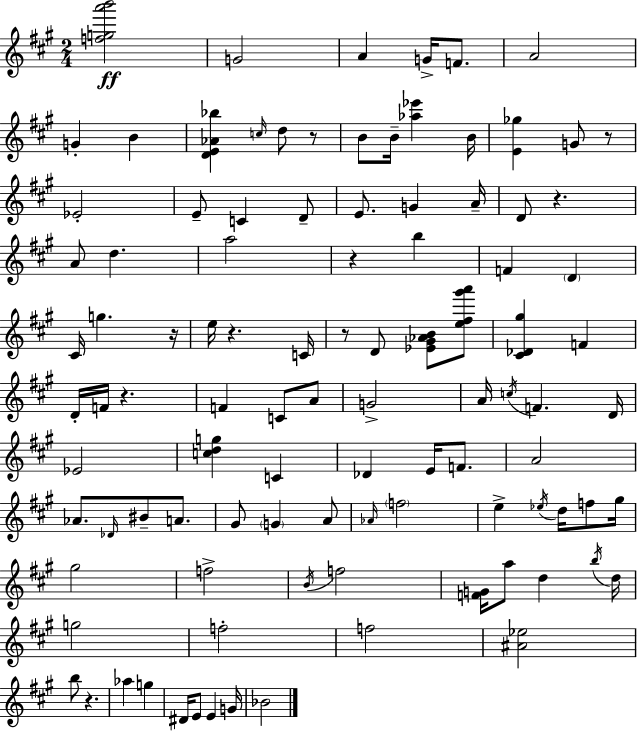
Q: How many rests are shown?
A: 9